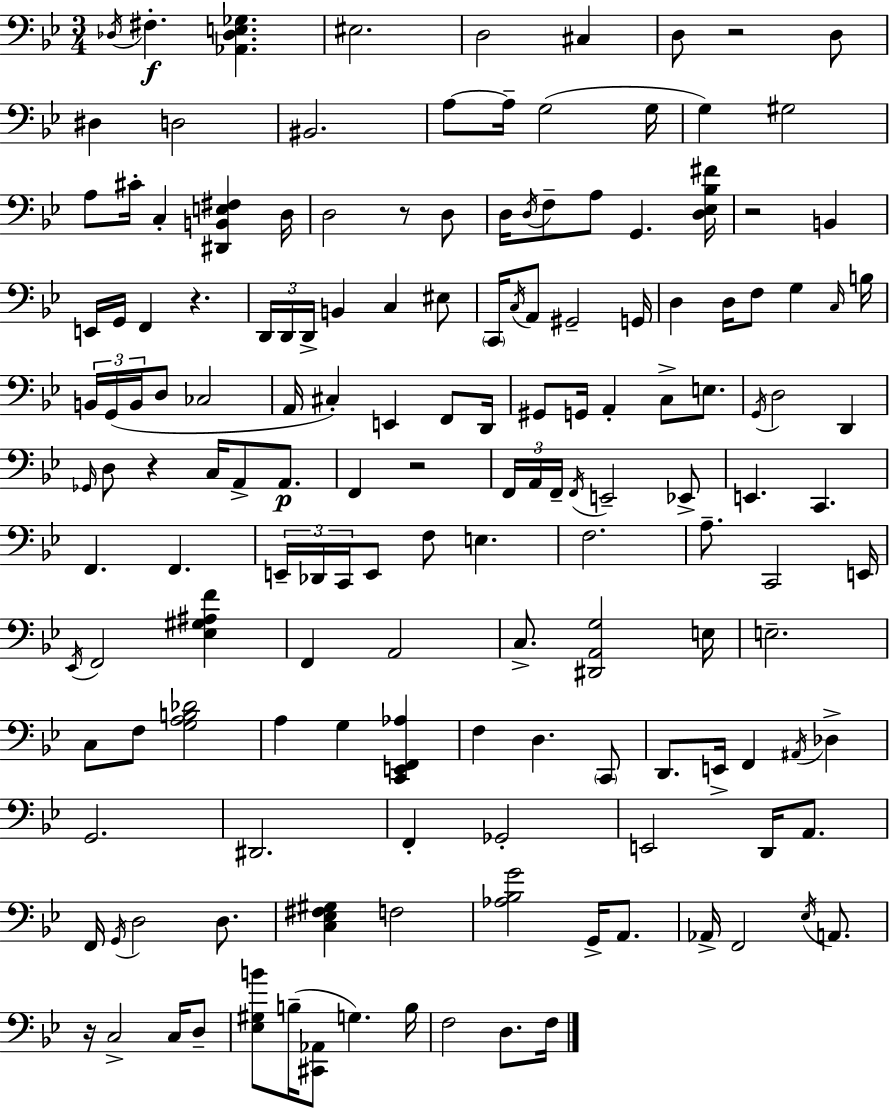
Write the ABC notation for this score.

X:1
T:
M:3/4
L:1/8
K:Gm clef=bass
{/_D,/2} !f!.^F,3 [_A,,_D,=E,_G,]3 | ^E,6 | D,4 ^C,2 | D, z4 D, |
^D,2 =D,4 | ^B,,6 | A,- !tenuto!A,/2 (G,4 G,/2 | G,2) ^G,4 |
A, .^C/2 .=C,2 [^D,,=B,,=E,^F,]2 =D,/2 | D,4 z D, | D,/2 {/D,/2} !tenuto!F, A, G,,3 [D,E,B,^F]/2 | z4 =B,,2 |
=E,,/2 G,,/2 F,,2 z3 | (3D,,/2 D,,/2 !accent!D,,/2 =B,,2 C,2 ^E, | C,,/2 {/C,/2} A,, !tenuto!^G,,4 =G,,/2 | D,2 D,/2 F, G,2 {C,/2} =B,/2 |
(3=B,,/2 (G,,/2 =B,,/2 D, _C,4 | A,,/2 .^C,2) =E,,2 F,, D,,/2 | ^G,, =G,,/2 .A,,2 !accent!C, =E,3/2 | {/G,,/2} D,4 D,,2 |
{_G,,/2} D, z2 C,/2 !accent!A,, !p!A,,3/2 | F,,2 z4 | (3F,,/2 A,,/2 !tenuto!F,,/2 {/F,,/2} !tenuto!=E,,4 !accent!_E,, | =E,,3 C,,3 |
F,,3 F,,3 | (3!tenuto!=E,,/2 _D,,/2 C,,/2 =E,, F, =E,3 | F,6 | !tenuto!A,3/2 C,,4 =E,,/2 |
{/E,,/2} F,,4 [E,^G,^A,F]2 | F,,2 A,,4 | !accent!C,3/2 [^D,,A,,G,]4 =E,/2 | !tenuto!=E,6 |
C, F, [G,A,=B,_D]4 | A,2 G,2 [C,,=E,,F,,_A,]2 | F,2 D,3 C,, | D,,3/2 !accent!=E,,/2 F,,2 {/^A,,/2} !accent!_D,2 |
G,,6 | ^D,,6 | .F,,2 ._G,,4 | =E,,4 D,,/2 A,,3/2 |
F,,/2 {/G,,/2} D,4 D,3/2 | [C,E,^F,^G,]2 =F,4 | [_A,B,G]4 !accent!G,,/2 =A,,3/2 | !accent!_A,,/2 F,,4 {/E,/2} =A,,3/2 |
z/2 !accent!C,4 C,/2 !tenuto!D, | [E,^G,=B] (!tenuto!=B,/2 [^C,,_A,,] =G,3) =B,/2 | F,4 D,3/2 F,/2 |]